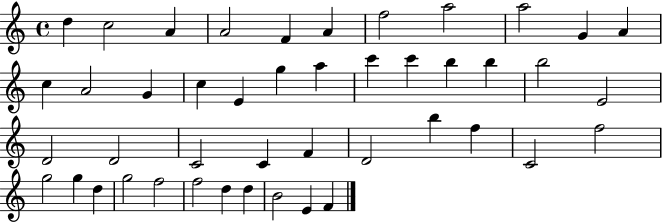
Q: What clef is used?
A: treble